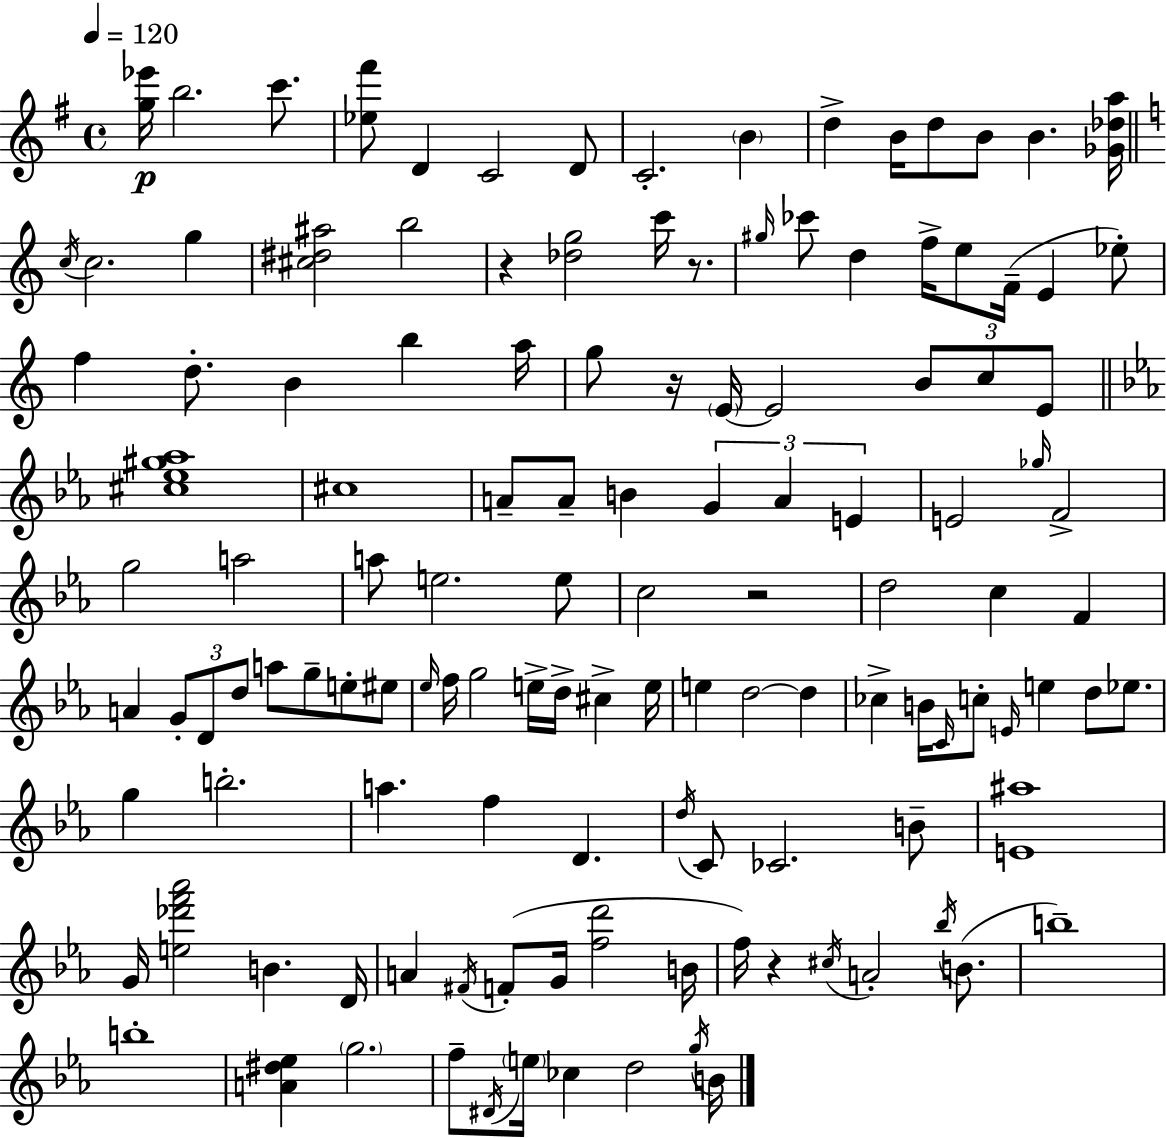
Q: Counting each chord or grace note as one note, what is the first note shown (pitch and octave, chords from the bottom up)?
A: [G5,Eb6]